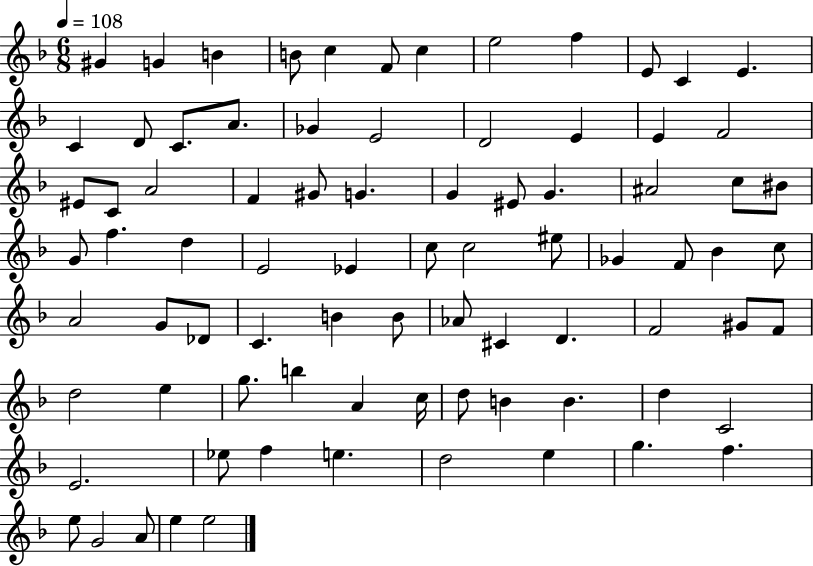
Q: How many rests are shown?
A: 0